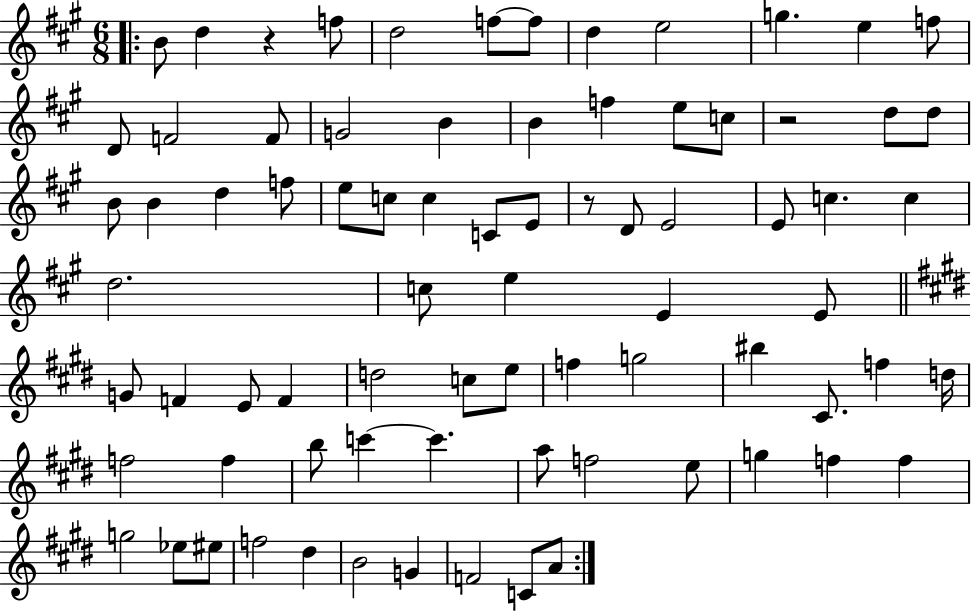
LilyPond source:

{
  \clef treble
  \numericTimeSignature
  \time 6/8
  \key a \major
  \repeat volta 2 { \bar ".|:" b'8 d''4 r4 f''8 | d''2 f''8~ f''8 | d''4 e''2 | g''4. e''4 f''8 | \break d'8 f'2 f'8 | g'2 b'4 | b'4 f''4 e''8 c''8 | r2 d''8 d''8 | \break b'8 b'4 d''4 f''8 | e''8 c''8 c''4 c'8 e'8 | r8 d'8 e'2 | e'8 c''4. c''4 | \break d''2. | c''8 e''4 e'4 e'8 | \bar "||" \break \key e \major g'8 f'4 e'8 f'4 | d''2 c''8 e''8 | f''4 g''2 | bis''4 cis'8. f''4 d''16 | \break f''2 f''4 | b''8 c'''4~ c'''4. | a''8 f''2 e''8 | g''4 f''4 f''4 | \break g''2 ees''8 eis''8 | f''2 dis''4 | b'2 g'4 | f'2 c'8 a'8 | \break }
}